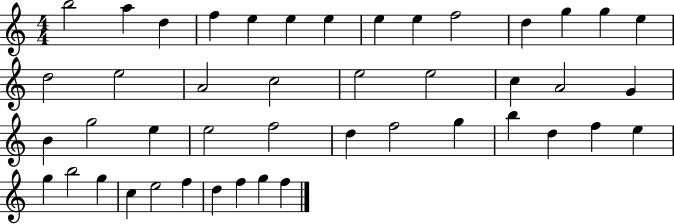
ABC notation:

X:1
T:
M:4/4
L:1/8
K:C
b4 a2 d2 | f2 e2 e2 e2 | e2 e2 f4 | d2 g2 g2 e2 |
d4 e4 | A4 c4 | e4 e4 | c2 A4 G2 |
B2 g4 e2 | e4 f4 | d2 f4 g2 | b2 d2 f2 e2 |
g2 b4 g2 | c2 e4 f2 | d2 f2 g2 f2 |]